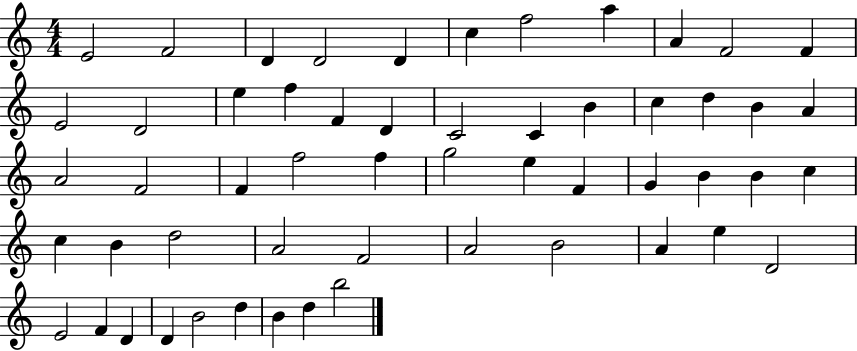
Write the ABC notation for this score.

X:1
T:
M:4/4
L:1/8
K:C
E4 F4 | D2 D4 D2 | c2 f4 a2 | A2 F4 F2 |
E4 D4 | e2 f2 F2 D2 | C4 C2 B2 | c2 d2 B2 A2 |
A4 F4 | F2 f4 f2 | g4 e2 F2 | G2 B2 B2 c2 |
c2 B2 d4 | A4 F4 | A4 B4 | A2 e2 D4 |
E4 F2 D2 | D2 B4 d2 | B2 d2 b4 |]